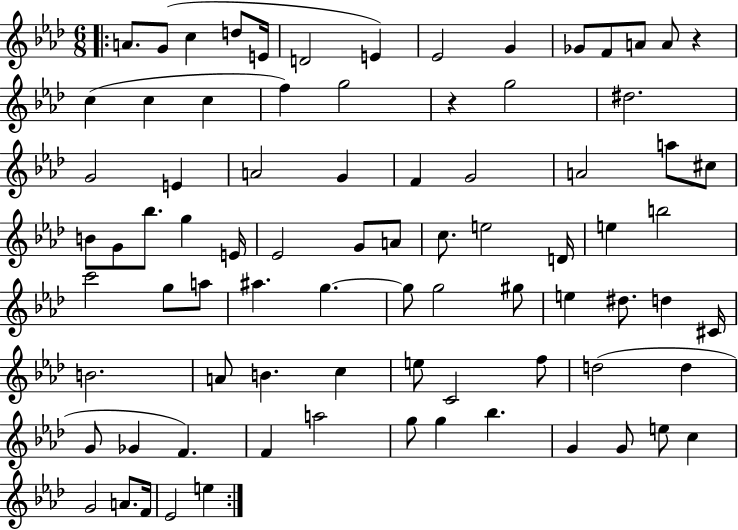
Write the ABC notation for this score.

X:1
T:
M:6/8
L:1/8
K:Ab
|: =A3/2 (G c2 =d =E/2 | =D4 =E2) | E4 G2 | _G F =A =A z2 |
(c2 c2 c2 | f2) g4 | z2 g4 | ^d6 |
G4 =E2 | =A4 G2 | F2 G4 | =A4 =a ^c |
=B G _b3/2 g2 =E/2 | E4 G =A | c3/2 =e4 =D/2 | =e2 =b4 |
c'4 g =a | ^a3 g3- | g g4 ^g | =e2 ^d3/2 =d2 ^C/2 |
=B6 | =A =B3 c2 | =e C4 f | (=d4 =d2 |
G _G2 F3) | F2 =a4 | g g2 b3 | G2 G =e c2 |
G4 =A3/2 F/2 | E4 =e2 :|